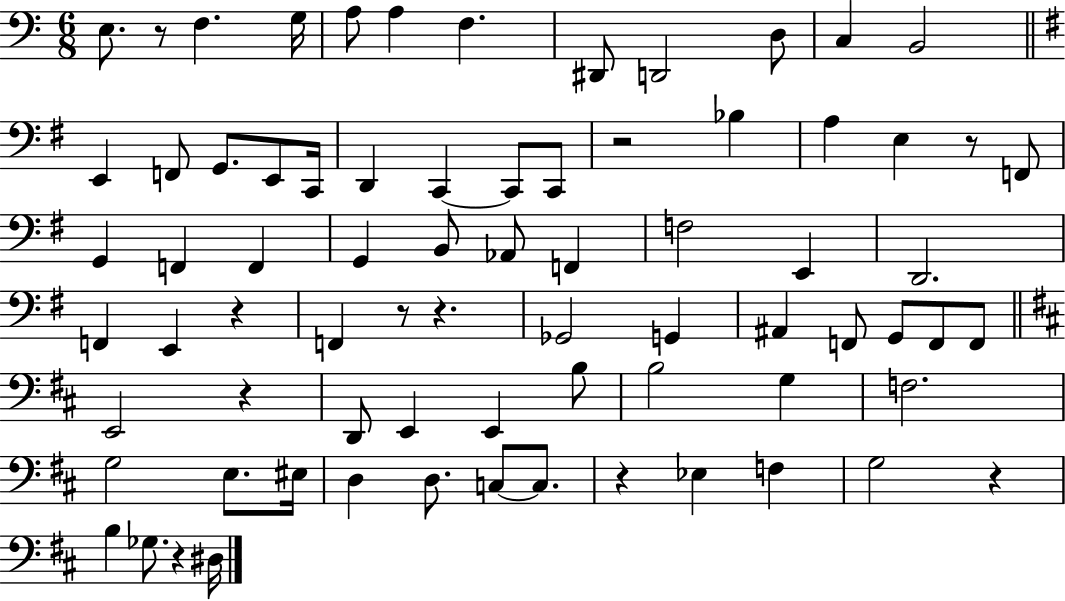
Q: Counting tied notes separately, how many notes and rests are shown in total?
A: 75